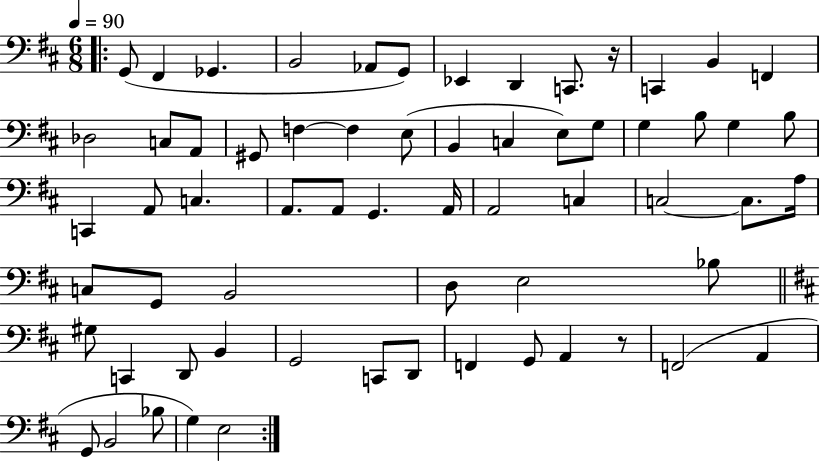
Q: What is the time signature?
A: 6/8